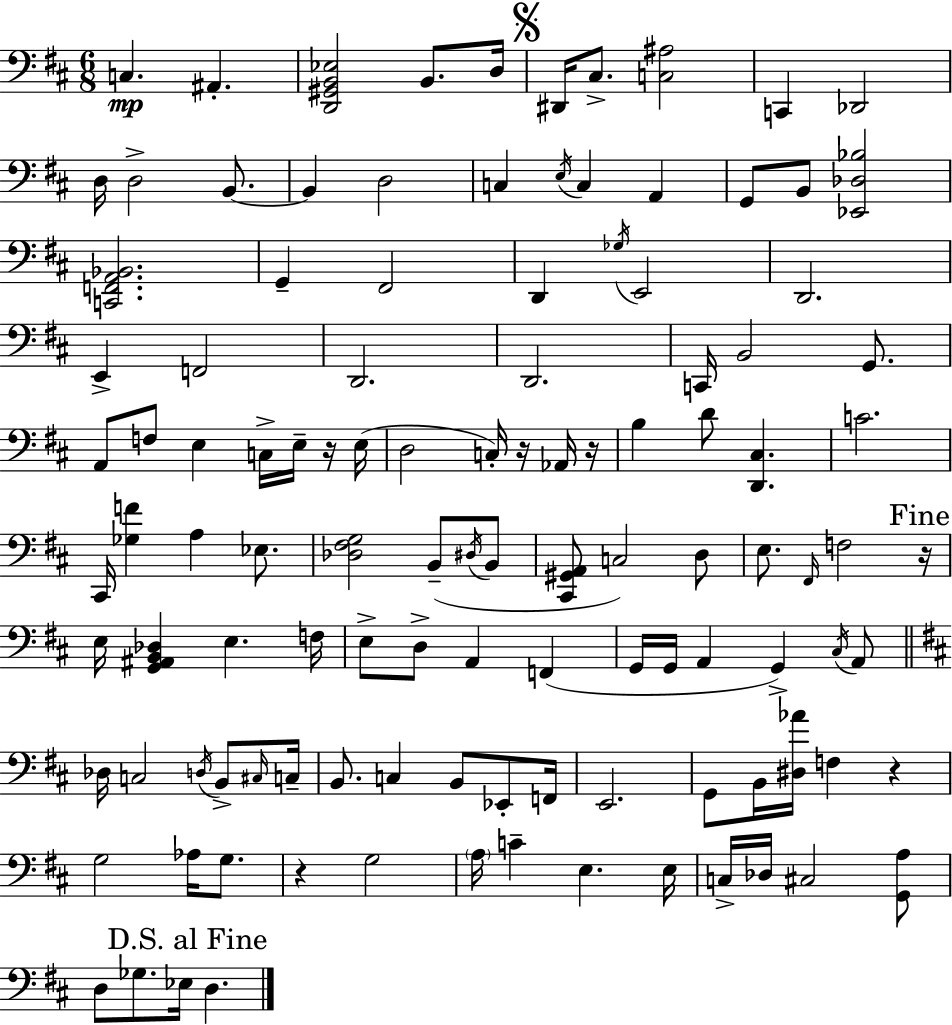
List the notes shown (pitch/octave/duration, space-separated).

C3/q. A#2/q. [D2,G#2,B2,Eb3]/h B2/e. D3/s D#2/s C#3/e. [C3,A#3]/h C2/q Db2/h D3/s D3/h B2/e. B2/q D3/h C3/q {E3/s} C3/q A2/q G2/e B2/e [Eb2,Db3,Bb3]/h [C2,F2,A2,Bb2]/h. G2/q F#2/h D2/q {Gb3/s} E2/h D2/h. E2/q F2/h D2/h. D2/h. C2/s B2/h G2/e. A2/e F3/e E3/q C3/s E3/s R/s E3/s D3/h C3/s R/s Ab2/s R/s B3/q D4/e [D2,C#3]/q. C4/h. C#2/s [Gb3,F4]/q A3/q Eb3/e. [Db3,F#3,G3]/h B2/e {D#3/s} B2/e [C#2,G#2,A2]/e C3/h D3/e E3/e. {F#2/s} F3/h R/s E3/s [G2,A#2,B2,Db3]/q E3/q. F3/s E3/e D3/e A2/q F2/q G2/s G2/s A2/q G2/q {C#3/s} A2/e Db3/s C3/h {D3/s} B2/e {C#3/s} C3/s B2/e. C3/q B2/e Eb2/e F2/s E2/h. G2/e B2/s [D#3,Ab4]/s F3/q R/q G3/h Ab3/s G3/e. R/q G3/h A3/s C4/q E3/q. E3/s C3/s Db3/s C#3/h [G2,A3]/e D3/e Gb3/e. Eb3/s D3/q.